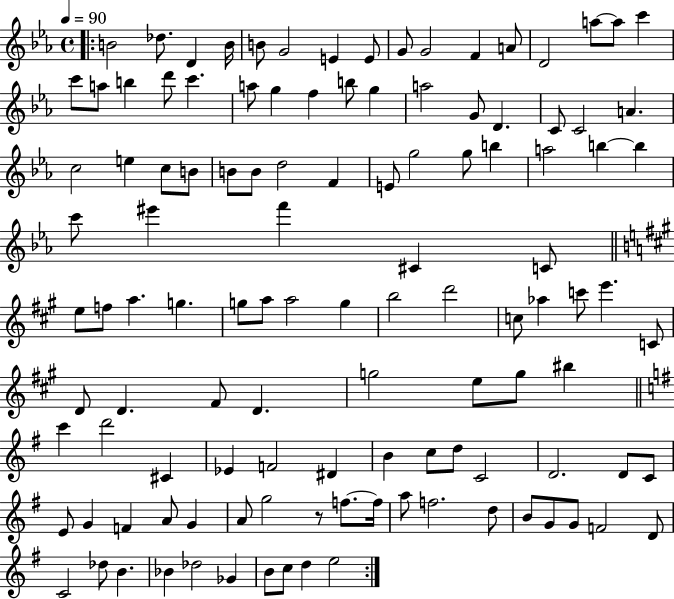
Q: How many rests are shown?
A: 1